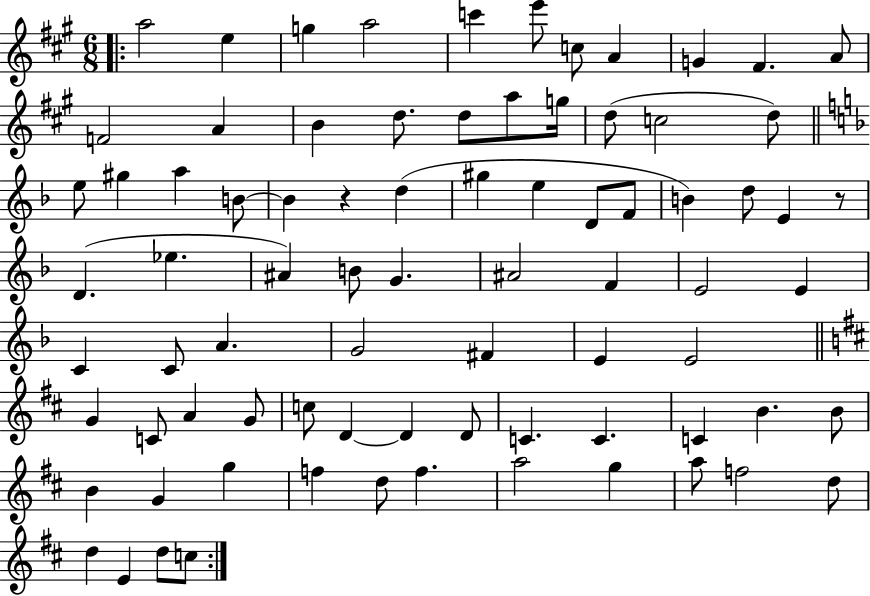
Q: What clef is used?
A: treble